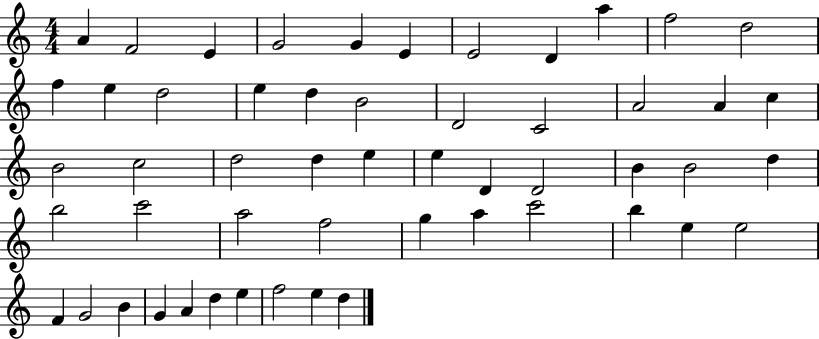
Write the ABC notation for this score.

X:1
T:
M:4/4
L:1/8
K:C
A2 F4 E2 | G4 G2 E2 | E4 D2 a2 | f4 d4 |
f2 e2 d4 | e2 d2 B4 | D4 C4 | A4 A2 c2 |
B4 c4 | d4 d2 e2 | e2 D2 D4 | B2 B4 d2 |
b4 c'4 | a4 f4 | g2 a2 c'4 | b2 e2 e4 |
F2 G4 B2 | G2 A2 d2 e2 | f4 e2 d2 |]